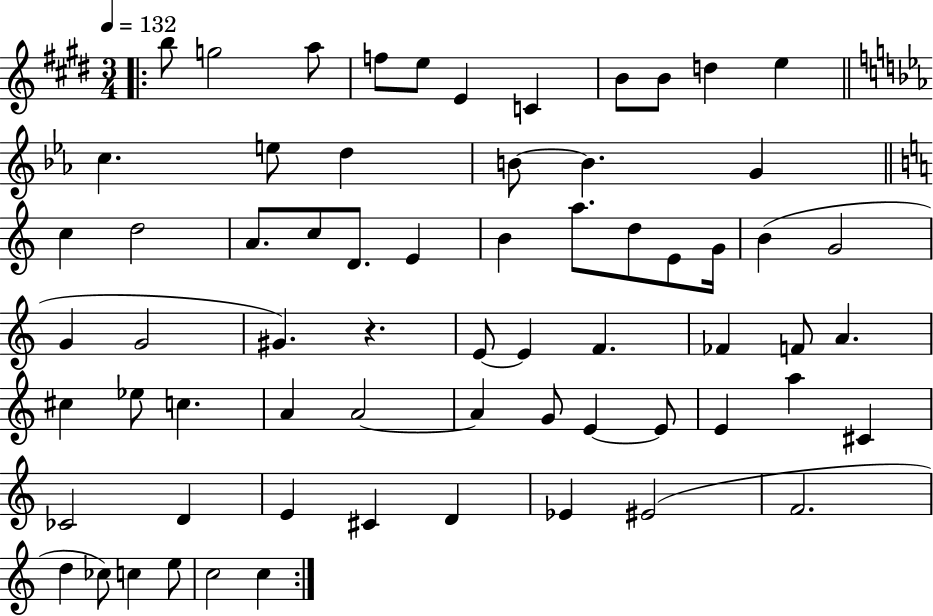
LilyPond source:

{
  \clef treble
  \numericTimeSignature
  \time 3/4
  \key e \major
  \tempo 4 = 132
  \repeat volta 2 { \bar ".|:" b''8 g''2 a''8 | f''8 e''8 e'4 c'4 | b'8 b'8 d''4 e''4 | \bar "||" \break \key ees \major c''4. e''8 d''4 | b'8~ b'4. g'4 | \bar "||" \break \key c \major c''4 d''2 | a'8. c''8 d'8. e'4 | b'4 a''8. d''8 e'8 g'16 | b'4( g'2 | \break g'4 g'2 | gis'4.) r4. | e'8~ e'4 f'4. | fes'4 f'8 a'4. | \break cis''4 ees''8 c''4. | a'4 a'2~ | a'4 g'8 e'4~ e'8 | e'4 a''4 cis'4 | \break ces'2 d'4 | e'4 cis'4 d'4 | ees'4 eis'2( | f'2. | \break d''4 ces''8) c''4 e''8 | c''2 c''4 | }
}